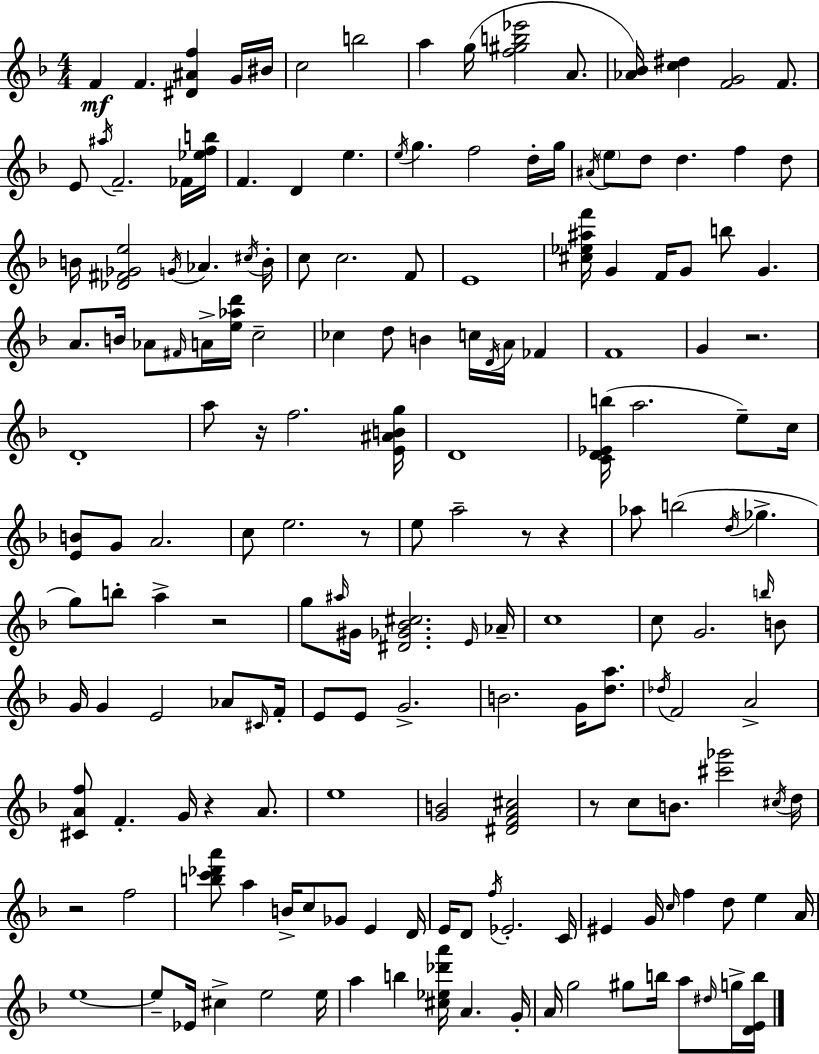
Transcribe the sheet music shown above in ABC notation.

X:1
T:
M:4/4
L:1/8
K:F
!mf!F2 F3 [^D^Af]2 G/2 ^B/2 | c4 =b4 | a2 (g/2 [f^g=b_e']4 A3/2 | [_AB]/2) [c^d]2 [FG]4 F3/2 |
E {/^a/2} !tenuto!F6 _F/2 [_e=f=b]/2 | F3 D2 e3 | {/e/2} g3 f4 .d/2 g/2 | {/^A/2} e d d3 f2 d |
=B/2 [_D^F_Ge]4 {/=G/2} _A3 {/^c/2} .=B/2 | c c6 F | E8 | [^c_e^af']/2 G2 F/2 G =b G3 |
A3/2 =B/2 _A {^F/2} !accent!=A/2 [e_ad']/2 !tenuto!c4 | _c2 d =B2 =c/2 {/D/2} A/2 _F2 | F8 | G2 z6 |
.D8 | a z/2 f6 [E^A=Bg]/2 | D8 | ([CD_E=b]/2 a6 !tenuto!=e) c/2 |
[E=B] G A6 | c e6 z | e !tenuto!a4 z z2 | _a (=b4 {/d/2} !accent!_g3 |
g) .=b !accent!a2 z4 | g {^a/2} ^G/2 [^D_GB^c]6 {E/2} !tenuto!_A/2 | c8 | c G6 {=b/2} =B |
G/2 G2 E4 _A {^C/2} .F/2 | E E !accent!G6 | =B6 G/2 [da]3/2 | {/_d/2} F4 !accent!A4 |
[^CAf] .F3 G/2 z2 A3/2 | e8 | [G=B]4 [^DFA^c]4 | z c =B3/2 [^c'_g']4 {/^c/2} d/2 |
z4 f4 | [=bc'_d'a'] a2 !accent!=B/2 c _G E2 =D/2 | E/2 D {/f/2} ._E6 C/2 | ^E2 G/2 {c/2} f2 d =e2 A/2 |
e8- | !tenuto!e _E/2 !accent!^c2 =e4 =e/2 | a2 =b2 [^c_e_d'a']/2 A3 .G/2 | A/2 g4 ^g =b/2 a {^d/2} !accent!=g/2 [=DE=b]/2 |]